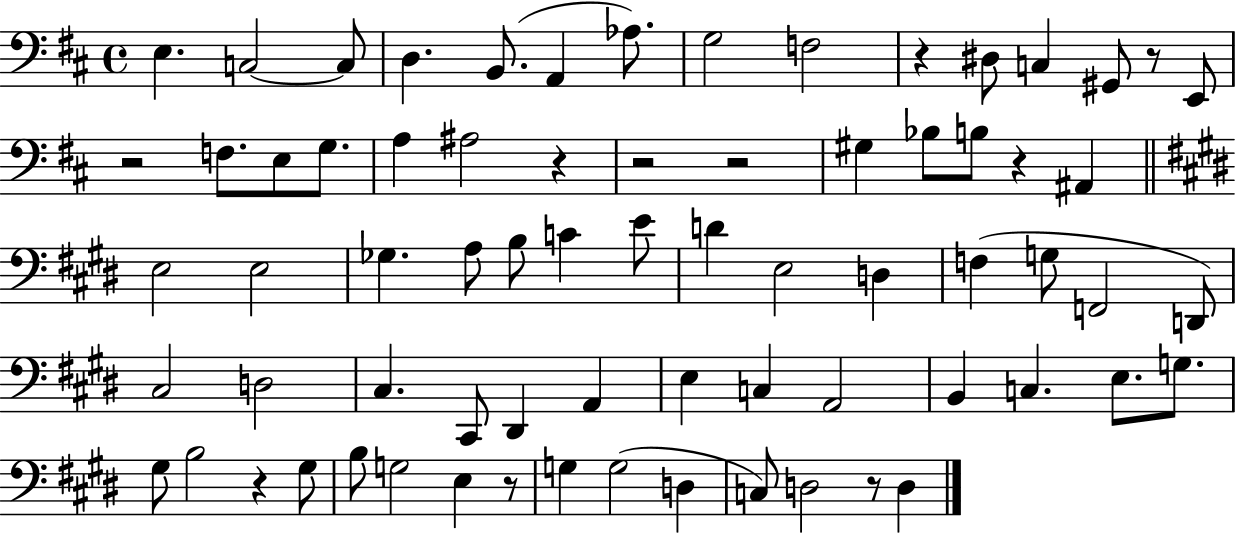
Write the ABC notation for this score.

X:1
T:
M:C
L:1/8
K:D clef=bass
E,3 =C,4- =C, | D,3 (B,,3/2 A,,2 _A,3/2) | G,4 =F,4 | z2 ^D, =C,2 ^G,, z E,, |
z4 =F,3/2 E, G,3/2 | A,2 ^A,4 z2 | z4 z4 | ^G,2 _B, =B, z2 ^A,,2 ||
K:E clef=bass
E,4 E,4 | _G,3 A, B, =C2 E | =D2 E,4 =D,2 | (=F,2 =G, =F,,4 =D,,) |
C,4 =D,4 | C,3 C,, D,,2 A,,2 | E,2 =C,2 A,,4 | B,,2 =C,3 E,3/2 =G,3/2 |
G, B,4 z2 G, | B, =G,4 E,2 z | =G,2 (=G,4 =D,2 | =C,) =D,4 z =D,2 |]